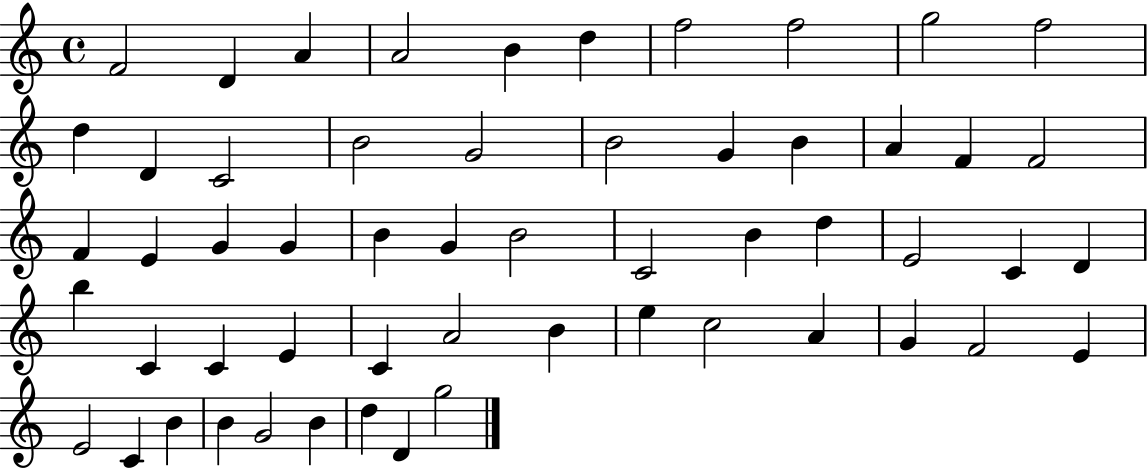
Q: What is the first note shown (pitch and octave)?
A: F4